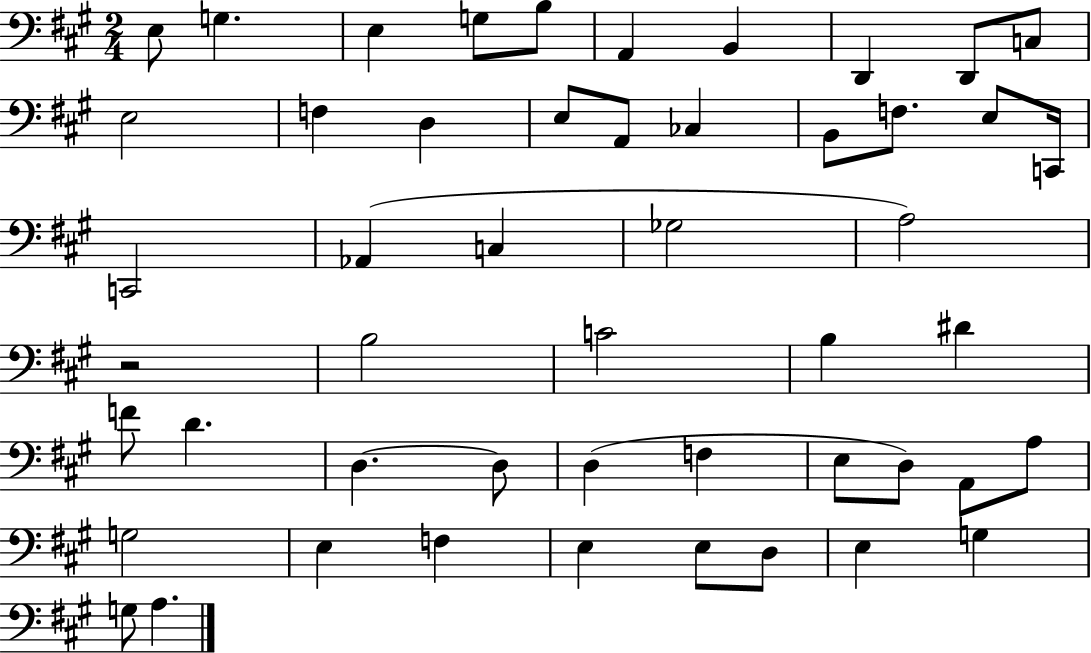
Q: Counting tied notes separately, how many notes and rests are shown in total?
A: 50